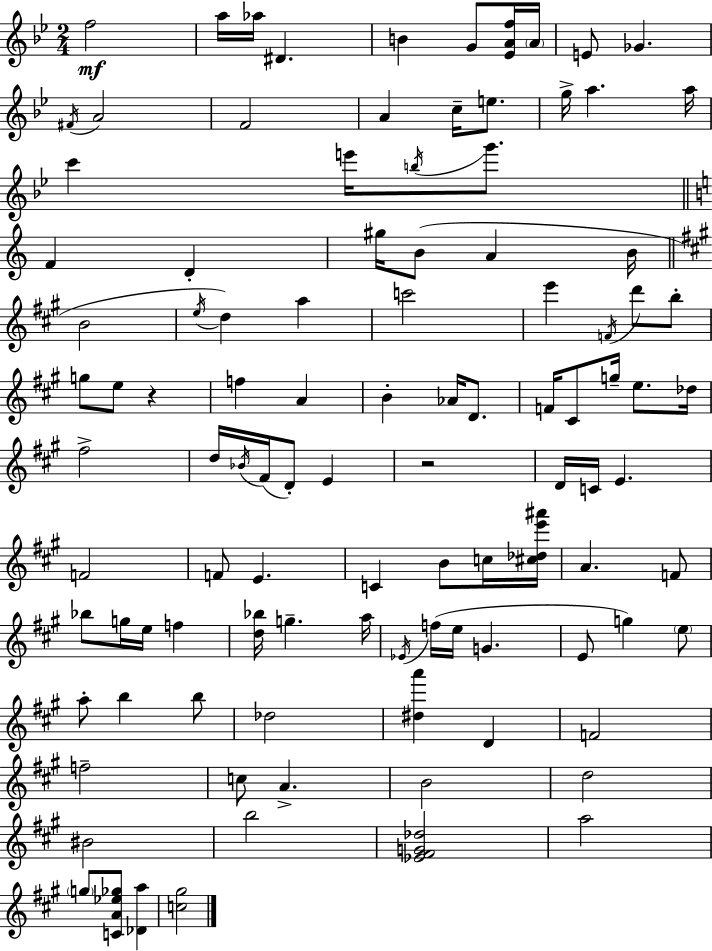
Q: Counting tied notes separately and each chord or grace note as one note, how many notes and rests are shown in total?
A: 104